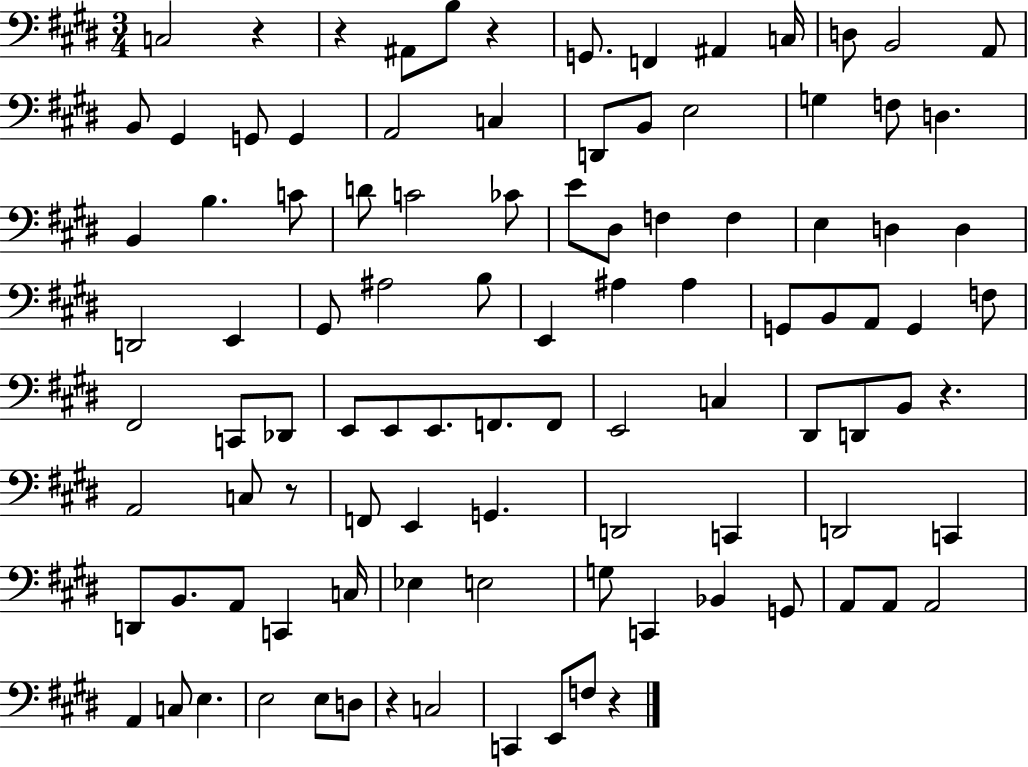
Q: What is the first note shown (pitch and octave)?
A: C3